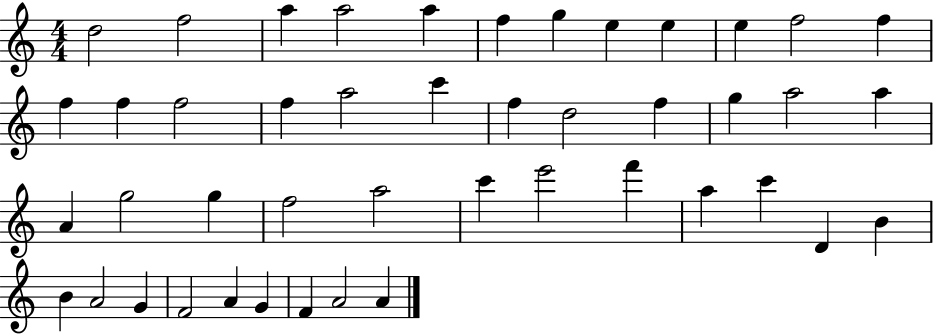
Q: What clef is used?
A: treble